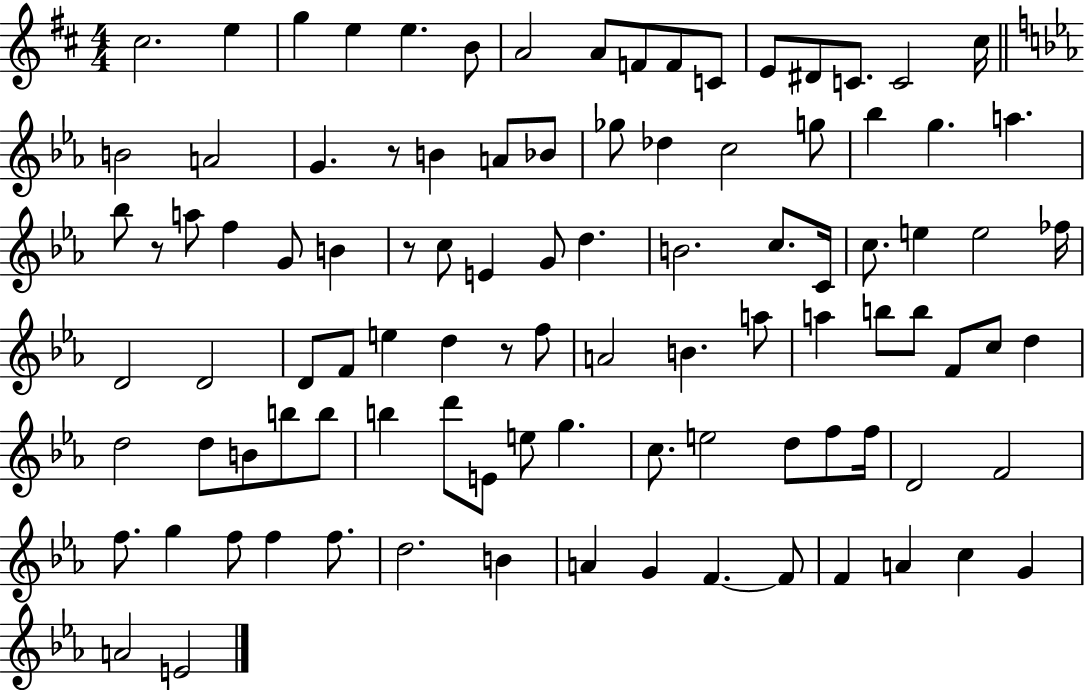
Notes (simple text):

C#5/h. E5/q G5/q E5/q E5/q. B4/e A4/h A4/e F4/e F4/e C4/e E4/e D#4/e C4/e. C4/h C#5/s B4/h A4/h G4/q. R/e B4/q A4/e Bb4/e Gb5/e Db5/q C5/h G5/e Bb5/q G5/q. A5/q. Bb5/e R/e A5/e F5/q G4/e B4/q R/e C5/e E4/q G4/e D5/q. B4/h. C5/e. C4/s C5/e. E5/q E5/h Fb5/s D4/h D4/h D4/e F4/e E5/q D5/q R/e F5/e A4/h B4/q. A5/e A5/q B5/e B5/e F4/e C5/e D5/q D5/h D5/e B4/e B5/e B5/e B5/q D6/e E4/e E5/e G5/q. C5/e. E5/h D5/e F5/e F5/s D4/h F4/h F5/e. G5/q F5/e F5/q F5/e. D5/h. B4/q A4/q G4/q F4/q. F4/e F4/q A4/q C5/q G4/q A4/h E4/h